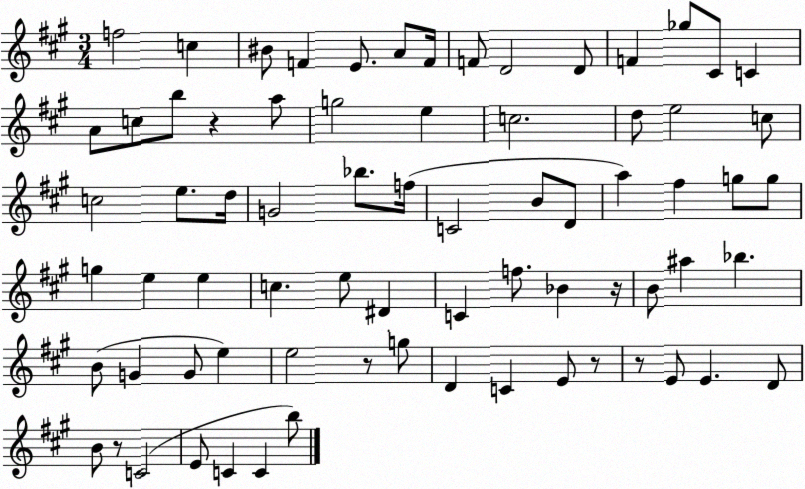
X:1
T:
M:3/4
L:1/8
K:A
=f4 =c2 | ^B =F2 E3/2 A =F/2 | =F D4 D | =F2 _g C =C2 |
A =c b z2 a | =g4 e2 | =c6 | d e4 =c |
=c4 e3/2 d/2 | =G4 _b3/2 (=f/2 | =C4 B D | a2) f2 =g =g |
=g2 e2 e2 | =c3 e ^D2 | =C2 =f3/2 _B2 z/2 | B ^a2 _b3 |
(B =G2 =G e2) | e4 z =g | D2 =C2 E z | z E E3 D |
B z (=C4 | E =C2 =C2 b) |]